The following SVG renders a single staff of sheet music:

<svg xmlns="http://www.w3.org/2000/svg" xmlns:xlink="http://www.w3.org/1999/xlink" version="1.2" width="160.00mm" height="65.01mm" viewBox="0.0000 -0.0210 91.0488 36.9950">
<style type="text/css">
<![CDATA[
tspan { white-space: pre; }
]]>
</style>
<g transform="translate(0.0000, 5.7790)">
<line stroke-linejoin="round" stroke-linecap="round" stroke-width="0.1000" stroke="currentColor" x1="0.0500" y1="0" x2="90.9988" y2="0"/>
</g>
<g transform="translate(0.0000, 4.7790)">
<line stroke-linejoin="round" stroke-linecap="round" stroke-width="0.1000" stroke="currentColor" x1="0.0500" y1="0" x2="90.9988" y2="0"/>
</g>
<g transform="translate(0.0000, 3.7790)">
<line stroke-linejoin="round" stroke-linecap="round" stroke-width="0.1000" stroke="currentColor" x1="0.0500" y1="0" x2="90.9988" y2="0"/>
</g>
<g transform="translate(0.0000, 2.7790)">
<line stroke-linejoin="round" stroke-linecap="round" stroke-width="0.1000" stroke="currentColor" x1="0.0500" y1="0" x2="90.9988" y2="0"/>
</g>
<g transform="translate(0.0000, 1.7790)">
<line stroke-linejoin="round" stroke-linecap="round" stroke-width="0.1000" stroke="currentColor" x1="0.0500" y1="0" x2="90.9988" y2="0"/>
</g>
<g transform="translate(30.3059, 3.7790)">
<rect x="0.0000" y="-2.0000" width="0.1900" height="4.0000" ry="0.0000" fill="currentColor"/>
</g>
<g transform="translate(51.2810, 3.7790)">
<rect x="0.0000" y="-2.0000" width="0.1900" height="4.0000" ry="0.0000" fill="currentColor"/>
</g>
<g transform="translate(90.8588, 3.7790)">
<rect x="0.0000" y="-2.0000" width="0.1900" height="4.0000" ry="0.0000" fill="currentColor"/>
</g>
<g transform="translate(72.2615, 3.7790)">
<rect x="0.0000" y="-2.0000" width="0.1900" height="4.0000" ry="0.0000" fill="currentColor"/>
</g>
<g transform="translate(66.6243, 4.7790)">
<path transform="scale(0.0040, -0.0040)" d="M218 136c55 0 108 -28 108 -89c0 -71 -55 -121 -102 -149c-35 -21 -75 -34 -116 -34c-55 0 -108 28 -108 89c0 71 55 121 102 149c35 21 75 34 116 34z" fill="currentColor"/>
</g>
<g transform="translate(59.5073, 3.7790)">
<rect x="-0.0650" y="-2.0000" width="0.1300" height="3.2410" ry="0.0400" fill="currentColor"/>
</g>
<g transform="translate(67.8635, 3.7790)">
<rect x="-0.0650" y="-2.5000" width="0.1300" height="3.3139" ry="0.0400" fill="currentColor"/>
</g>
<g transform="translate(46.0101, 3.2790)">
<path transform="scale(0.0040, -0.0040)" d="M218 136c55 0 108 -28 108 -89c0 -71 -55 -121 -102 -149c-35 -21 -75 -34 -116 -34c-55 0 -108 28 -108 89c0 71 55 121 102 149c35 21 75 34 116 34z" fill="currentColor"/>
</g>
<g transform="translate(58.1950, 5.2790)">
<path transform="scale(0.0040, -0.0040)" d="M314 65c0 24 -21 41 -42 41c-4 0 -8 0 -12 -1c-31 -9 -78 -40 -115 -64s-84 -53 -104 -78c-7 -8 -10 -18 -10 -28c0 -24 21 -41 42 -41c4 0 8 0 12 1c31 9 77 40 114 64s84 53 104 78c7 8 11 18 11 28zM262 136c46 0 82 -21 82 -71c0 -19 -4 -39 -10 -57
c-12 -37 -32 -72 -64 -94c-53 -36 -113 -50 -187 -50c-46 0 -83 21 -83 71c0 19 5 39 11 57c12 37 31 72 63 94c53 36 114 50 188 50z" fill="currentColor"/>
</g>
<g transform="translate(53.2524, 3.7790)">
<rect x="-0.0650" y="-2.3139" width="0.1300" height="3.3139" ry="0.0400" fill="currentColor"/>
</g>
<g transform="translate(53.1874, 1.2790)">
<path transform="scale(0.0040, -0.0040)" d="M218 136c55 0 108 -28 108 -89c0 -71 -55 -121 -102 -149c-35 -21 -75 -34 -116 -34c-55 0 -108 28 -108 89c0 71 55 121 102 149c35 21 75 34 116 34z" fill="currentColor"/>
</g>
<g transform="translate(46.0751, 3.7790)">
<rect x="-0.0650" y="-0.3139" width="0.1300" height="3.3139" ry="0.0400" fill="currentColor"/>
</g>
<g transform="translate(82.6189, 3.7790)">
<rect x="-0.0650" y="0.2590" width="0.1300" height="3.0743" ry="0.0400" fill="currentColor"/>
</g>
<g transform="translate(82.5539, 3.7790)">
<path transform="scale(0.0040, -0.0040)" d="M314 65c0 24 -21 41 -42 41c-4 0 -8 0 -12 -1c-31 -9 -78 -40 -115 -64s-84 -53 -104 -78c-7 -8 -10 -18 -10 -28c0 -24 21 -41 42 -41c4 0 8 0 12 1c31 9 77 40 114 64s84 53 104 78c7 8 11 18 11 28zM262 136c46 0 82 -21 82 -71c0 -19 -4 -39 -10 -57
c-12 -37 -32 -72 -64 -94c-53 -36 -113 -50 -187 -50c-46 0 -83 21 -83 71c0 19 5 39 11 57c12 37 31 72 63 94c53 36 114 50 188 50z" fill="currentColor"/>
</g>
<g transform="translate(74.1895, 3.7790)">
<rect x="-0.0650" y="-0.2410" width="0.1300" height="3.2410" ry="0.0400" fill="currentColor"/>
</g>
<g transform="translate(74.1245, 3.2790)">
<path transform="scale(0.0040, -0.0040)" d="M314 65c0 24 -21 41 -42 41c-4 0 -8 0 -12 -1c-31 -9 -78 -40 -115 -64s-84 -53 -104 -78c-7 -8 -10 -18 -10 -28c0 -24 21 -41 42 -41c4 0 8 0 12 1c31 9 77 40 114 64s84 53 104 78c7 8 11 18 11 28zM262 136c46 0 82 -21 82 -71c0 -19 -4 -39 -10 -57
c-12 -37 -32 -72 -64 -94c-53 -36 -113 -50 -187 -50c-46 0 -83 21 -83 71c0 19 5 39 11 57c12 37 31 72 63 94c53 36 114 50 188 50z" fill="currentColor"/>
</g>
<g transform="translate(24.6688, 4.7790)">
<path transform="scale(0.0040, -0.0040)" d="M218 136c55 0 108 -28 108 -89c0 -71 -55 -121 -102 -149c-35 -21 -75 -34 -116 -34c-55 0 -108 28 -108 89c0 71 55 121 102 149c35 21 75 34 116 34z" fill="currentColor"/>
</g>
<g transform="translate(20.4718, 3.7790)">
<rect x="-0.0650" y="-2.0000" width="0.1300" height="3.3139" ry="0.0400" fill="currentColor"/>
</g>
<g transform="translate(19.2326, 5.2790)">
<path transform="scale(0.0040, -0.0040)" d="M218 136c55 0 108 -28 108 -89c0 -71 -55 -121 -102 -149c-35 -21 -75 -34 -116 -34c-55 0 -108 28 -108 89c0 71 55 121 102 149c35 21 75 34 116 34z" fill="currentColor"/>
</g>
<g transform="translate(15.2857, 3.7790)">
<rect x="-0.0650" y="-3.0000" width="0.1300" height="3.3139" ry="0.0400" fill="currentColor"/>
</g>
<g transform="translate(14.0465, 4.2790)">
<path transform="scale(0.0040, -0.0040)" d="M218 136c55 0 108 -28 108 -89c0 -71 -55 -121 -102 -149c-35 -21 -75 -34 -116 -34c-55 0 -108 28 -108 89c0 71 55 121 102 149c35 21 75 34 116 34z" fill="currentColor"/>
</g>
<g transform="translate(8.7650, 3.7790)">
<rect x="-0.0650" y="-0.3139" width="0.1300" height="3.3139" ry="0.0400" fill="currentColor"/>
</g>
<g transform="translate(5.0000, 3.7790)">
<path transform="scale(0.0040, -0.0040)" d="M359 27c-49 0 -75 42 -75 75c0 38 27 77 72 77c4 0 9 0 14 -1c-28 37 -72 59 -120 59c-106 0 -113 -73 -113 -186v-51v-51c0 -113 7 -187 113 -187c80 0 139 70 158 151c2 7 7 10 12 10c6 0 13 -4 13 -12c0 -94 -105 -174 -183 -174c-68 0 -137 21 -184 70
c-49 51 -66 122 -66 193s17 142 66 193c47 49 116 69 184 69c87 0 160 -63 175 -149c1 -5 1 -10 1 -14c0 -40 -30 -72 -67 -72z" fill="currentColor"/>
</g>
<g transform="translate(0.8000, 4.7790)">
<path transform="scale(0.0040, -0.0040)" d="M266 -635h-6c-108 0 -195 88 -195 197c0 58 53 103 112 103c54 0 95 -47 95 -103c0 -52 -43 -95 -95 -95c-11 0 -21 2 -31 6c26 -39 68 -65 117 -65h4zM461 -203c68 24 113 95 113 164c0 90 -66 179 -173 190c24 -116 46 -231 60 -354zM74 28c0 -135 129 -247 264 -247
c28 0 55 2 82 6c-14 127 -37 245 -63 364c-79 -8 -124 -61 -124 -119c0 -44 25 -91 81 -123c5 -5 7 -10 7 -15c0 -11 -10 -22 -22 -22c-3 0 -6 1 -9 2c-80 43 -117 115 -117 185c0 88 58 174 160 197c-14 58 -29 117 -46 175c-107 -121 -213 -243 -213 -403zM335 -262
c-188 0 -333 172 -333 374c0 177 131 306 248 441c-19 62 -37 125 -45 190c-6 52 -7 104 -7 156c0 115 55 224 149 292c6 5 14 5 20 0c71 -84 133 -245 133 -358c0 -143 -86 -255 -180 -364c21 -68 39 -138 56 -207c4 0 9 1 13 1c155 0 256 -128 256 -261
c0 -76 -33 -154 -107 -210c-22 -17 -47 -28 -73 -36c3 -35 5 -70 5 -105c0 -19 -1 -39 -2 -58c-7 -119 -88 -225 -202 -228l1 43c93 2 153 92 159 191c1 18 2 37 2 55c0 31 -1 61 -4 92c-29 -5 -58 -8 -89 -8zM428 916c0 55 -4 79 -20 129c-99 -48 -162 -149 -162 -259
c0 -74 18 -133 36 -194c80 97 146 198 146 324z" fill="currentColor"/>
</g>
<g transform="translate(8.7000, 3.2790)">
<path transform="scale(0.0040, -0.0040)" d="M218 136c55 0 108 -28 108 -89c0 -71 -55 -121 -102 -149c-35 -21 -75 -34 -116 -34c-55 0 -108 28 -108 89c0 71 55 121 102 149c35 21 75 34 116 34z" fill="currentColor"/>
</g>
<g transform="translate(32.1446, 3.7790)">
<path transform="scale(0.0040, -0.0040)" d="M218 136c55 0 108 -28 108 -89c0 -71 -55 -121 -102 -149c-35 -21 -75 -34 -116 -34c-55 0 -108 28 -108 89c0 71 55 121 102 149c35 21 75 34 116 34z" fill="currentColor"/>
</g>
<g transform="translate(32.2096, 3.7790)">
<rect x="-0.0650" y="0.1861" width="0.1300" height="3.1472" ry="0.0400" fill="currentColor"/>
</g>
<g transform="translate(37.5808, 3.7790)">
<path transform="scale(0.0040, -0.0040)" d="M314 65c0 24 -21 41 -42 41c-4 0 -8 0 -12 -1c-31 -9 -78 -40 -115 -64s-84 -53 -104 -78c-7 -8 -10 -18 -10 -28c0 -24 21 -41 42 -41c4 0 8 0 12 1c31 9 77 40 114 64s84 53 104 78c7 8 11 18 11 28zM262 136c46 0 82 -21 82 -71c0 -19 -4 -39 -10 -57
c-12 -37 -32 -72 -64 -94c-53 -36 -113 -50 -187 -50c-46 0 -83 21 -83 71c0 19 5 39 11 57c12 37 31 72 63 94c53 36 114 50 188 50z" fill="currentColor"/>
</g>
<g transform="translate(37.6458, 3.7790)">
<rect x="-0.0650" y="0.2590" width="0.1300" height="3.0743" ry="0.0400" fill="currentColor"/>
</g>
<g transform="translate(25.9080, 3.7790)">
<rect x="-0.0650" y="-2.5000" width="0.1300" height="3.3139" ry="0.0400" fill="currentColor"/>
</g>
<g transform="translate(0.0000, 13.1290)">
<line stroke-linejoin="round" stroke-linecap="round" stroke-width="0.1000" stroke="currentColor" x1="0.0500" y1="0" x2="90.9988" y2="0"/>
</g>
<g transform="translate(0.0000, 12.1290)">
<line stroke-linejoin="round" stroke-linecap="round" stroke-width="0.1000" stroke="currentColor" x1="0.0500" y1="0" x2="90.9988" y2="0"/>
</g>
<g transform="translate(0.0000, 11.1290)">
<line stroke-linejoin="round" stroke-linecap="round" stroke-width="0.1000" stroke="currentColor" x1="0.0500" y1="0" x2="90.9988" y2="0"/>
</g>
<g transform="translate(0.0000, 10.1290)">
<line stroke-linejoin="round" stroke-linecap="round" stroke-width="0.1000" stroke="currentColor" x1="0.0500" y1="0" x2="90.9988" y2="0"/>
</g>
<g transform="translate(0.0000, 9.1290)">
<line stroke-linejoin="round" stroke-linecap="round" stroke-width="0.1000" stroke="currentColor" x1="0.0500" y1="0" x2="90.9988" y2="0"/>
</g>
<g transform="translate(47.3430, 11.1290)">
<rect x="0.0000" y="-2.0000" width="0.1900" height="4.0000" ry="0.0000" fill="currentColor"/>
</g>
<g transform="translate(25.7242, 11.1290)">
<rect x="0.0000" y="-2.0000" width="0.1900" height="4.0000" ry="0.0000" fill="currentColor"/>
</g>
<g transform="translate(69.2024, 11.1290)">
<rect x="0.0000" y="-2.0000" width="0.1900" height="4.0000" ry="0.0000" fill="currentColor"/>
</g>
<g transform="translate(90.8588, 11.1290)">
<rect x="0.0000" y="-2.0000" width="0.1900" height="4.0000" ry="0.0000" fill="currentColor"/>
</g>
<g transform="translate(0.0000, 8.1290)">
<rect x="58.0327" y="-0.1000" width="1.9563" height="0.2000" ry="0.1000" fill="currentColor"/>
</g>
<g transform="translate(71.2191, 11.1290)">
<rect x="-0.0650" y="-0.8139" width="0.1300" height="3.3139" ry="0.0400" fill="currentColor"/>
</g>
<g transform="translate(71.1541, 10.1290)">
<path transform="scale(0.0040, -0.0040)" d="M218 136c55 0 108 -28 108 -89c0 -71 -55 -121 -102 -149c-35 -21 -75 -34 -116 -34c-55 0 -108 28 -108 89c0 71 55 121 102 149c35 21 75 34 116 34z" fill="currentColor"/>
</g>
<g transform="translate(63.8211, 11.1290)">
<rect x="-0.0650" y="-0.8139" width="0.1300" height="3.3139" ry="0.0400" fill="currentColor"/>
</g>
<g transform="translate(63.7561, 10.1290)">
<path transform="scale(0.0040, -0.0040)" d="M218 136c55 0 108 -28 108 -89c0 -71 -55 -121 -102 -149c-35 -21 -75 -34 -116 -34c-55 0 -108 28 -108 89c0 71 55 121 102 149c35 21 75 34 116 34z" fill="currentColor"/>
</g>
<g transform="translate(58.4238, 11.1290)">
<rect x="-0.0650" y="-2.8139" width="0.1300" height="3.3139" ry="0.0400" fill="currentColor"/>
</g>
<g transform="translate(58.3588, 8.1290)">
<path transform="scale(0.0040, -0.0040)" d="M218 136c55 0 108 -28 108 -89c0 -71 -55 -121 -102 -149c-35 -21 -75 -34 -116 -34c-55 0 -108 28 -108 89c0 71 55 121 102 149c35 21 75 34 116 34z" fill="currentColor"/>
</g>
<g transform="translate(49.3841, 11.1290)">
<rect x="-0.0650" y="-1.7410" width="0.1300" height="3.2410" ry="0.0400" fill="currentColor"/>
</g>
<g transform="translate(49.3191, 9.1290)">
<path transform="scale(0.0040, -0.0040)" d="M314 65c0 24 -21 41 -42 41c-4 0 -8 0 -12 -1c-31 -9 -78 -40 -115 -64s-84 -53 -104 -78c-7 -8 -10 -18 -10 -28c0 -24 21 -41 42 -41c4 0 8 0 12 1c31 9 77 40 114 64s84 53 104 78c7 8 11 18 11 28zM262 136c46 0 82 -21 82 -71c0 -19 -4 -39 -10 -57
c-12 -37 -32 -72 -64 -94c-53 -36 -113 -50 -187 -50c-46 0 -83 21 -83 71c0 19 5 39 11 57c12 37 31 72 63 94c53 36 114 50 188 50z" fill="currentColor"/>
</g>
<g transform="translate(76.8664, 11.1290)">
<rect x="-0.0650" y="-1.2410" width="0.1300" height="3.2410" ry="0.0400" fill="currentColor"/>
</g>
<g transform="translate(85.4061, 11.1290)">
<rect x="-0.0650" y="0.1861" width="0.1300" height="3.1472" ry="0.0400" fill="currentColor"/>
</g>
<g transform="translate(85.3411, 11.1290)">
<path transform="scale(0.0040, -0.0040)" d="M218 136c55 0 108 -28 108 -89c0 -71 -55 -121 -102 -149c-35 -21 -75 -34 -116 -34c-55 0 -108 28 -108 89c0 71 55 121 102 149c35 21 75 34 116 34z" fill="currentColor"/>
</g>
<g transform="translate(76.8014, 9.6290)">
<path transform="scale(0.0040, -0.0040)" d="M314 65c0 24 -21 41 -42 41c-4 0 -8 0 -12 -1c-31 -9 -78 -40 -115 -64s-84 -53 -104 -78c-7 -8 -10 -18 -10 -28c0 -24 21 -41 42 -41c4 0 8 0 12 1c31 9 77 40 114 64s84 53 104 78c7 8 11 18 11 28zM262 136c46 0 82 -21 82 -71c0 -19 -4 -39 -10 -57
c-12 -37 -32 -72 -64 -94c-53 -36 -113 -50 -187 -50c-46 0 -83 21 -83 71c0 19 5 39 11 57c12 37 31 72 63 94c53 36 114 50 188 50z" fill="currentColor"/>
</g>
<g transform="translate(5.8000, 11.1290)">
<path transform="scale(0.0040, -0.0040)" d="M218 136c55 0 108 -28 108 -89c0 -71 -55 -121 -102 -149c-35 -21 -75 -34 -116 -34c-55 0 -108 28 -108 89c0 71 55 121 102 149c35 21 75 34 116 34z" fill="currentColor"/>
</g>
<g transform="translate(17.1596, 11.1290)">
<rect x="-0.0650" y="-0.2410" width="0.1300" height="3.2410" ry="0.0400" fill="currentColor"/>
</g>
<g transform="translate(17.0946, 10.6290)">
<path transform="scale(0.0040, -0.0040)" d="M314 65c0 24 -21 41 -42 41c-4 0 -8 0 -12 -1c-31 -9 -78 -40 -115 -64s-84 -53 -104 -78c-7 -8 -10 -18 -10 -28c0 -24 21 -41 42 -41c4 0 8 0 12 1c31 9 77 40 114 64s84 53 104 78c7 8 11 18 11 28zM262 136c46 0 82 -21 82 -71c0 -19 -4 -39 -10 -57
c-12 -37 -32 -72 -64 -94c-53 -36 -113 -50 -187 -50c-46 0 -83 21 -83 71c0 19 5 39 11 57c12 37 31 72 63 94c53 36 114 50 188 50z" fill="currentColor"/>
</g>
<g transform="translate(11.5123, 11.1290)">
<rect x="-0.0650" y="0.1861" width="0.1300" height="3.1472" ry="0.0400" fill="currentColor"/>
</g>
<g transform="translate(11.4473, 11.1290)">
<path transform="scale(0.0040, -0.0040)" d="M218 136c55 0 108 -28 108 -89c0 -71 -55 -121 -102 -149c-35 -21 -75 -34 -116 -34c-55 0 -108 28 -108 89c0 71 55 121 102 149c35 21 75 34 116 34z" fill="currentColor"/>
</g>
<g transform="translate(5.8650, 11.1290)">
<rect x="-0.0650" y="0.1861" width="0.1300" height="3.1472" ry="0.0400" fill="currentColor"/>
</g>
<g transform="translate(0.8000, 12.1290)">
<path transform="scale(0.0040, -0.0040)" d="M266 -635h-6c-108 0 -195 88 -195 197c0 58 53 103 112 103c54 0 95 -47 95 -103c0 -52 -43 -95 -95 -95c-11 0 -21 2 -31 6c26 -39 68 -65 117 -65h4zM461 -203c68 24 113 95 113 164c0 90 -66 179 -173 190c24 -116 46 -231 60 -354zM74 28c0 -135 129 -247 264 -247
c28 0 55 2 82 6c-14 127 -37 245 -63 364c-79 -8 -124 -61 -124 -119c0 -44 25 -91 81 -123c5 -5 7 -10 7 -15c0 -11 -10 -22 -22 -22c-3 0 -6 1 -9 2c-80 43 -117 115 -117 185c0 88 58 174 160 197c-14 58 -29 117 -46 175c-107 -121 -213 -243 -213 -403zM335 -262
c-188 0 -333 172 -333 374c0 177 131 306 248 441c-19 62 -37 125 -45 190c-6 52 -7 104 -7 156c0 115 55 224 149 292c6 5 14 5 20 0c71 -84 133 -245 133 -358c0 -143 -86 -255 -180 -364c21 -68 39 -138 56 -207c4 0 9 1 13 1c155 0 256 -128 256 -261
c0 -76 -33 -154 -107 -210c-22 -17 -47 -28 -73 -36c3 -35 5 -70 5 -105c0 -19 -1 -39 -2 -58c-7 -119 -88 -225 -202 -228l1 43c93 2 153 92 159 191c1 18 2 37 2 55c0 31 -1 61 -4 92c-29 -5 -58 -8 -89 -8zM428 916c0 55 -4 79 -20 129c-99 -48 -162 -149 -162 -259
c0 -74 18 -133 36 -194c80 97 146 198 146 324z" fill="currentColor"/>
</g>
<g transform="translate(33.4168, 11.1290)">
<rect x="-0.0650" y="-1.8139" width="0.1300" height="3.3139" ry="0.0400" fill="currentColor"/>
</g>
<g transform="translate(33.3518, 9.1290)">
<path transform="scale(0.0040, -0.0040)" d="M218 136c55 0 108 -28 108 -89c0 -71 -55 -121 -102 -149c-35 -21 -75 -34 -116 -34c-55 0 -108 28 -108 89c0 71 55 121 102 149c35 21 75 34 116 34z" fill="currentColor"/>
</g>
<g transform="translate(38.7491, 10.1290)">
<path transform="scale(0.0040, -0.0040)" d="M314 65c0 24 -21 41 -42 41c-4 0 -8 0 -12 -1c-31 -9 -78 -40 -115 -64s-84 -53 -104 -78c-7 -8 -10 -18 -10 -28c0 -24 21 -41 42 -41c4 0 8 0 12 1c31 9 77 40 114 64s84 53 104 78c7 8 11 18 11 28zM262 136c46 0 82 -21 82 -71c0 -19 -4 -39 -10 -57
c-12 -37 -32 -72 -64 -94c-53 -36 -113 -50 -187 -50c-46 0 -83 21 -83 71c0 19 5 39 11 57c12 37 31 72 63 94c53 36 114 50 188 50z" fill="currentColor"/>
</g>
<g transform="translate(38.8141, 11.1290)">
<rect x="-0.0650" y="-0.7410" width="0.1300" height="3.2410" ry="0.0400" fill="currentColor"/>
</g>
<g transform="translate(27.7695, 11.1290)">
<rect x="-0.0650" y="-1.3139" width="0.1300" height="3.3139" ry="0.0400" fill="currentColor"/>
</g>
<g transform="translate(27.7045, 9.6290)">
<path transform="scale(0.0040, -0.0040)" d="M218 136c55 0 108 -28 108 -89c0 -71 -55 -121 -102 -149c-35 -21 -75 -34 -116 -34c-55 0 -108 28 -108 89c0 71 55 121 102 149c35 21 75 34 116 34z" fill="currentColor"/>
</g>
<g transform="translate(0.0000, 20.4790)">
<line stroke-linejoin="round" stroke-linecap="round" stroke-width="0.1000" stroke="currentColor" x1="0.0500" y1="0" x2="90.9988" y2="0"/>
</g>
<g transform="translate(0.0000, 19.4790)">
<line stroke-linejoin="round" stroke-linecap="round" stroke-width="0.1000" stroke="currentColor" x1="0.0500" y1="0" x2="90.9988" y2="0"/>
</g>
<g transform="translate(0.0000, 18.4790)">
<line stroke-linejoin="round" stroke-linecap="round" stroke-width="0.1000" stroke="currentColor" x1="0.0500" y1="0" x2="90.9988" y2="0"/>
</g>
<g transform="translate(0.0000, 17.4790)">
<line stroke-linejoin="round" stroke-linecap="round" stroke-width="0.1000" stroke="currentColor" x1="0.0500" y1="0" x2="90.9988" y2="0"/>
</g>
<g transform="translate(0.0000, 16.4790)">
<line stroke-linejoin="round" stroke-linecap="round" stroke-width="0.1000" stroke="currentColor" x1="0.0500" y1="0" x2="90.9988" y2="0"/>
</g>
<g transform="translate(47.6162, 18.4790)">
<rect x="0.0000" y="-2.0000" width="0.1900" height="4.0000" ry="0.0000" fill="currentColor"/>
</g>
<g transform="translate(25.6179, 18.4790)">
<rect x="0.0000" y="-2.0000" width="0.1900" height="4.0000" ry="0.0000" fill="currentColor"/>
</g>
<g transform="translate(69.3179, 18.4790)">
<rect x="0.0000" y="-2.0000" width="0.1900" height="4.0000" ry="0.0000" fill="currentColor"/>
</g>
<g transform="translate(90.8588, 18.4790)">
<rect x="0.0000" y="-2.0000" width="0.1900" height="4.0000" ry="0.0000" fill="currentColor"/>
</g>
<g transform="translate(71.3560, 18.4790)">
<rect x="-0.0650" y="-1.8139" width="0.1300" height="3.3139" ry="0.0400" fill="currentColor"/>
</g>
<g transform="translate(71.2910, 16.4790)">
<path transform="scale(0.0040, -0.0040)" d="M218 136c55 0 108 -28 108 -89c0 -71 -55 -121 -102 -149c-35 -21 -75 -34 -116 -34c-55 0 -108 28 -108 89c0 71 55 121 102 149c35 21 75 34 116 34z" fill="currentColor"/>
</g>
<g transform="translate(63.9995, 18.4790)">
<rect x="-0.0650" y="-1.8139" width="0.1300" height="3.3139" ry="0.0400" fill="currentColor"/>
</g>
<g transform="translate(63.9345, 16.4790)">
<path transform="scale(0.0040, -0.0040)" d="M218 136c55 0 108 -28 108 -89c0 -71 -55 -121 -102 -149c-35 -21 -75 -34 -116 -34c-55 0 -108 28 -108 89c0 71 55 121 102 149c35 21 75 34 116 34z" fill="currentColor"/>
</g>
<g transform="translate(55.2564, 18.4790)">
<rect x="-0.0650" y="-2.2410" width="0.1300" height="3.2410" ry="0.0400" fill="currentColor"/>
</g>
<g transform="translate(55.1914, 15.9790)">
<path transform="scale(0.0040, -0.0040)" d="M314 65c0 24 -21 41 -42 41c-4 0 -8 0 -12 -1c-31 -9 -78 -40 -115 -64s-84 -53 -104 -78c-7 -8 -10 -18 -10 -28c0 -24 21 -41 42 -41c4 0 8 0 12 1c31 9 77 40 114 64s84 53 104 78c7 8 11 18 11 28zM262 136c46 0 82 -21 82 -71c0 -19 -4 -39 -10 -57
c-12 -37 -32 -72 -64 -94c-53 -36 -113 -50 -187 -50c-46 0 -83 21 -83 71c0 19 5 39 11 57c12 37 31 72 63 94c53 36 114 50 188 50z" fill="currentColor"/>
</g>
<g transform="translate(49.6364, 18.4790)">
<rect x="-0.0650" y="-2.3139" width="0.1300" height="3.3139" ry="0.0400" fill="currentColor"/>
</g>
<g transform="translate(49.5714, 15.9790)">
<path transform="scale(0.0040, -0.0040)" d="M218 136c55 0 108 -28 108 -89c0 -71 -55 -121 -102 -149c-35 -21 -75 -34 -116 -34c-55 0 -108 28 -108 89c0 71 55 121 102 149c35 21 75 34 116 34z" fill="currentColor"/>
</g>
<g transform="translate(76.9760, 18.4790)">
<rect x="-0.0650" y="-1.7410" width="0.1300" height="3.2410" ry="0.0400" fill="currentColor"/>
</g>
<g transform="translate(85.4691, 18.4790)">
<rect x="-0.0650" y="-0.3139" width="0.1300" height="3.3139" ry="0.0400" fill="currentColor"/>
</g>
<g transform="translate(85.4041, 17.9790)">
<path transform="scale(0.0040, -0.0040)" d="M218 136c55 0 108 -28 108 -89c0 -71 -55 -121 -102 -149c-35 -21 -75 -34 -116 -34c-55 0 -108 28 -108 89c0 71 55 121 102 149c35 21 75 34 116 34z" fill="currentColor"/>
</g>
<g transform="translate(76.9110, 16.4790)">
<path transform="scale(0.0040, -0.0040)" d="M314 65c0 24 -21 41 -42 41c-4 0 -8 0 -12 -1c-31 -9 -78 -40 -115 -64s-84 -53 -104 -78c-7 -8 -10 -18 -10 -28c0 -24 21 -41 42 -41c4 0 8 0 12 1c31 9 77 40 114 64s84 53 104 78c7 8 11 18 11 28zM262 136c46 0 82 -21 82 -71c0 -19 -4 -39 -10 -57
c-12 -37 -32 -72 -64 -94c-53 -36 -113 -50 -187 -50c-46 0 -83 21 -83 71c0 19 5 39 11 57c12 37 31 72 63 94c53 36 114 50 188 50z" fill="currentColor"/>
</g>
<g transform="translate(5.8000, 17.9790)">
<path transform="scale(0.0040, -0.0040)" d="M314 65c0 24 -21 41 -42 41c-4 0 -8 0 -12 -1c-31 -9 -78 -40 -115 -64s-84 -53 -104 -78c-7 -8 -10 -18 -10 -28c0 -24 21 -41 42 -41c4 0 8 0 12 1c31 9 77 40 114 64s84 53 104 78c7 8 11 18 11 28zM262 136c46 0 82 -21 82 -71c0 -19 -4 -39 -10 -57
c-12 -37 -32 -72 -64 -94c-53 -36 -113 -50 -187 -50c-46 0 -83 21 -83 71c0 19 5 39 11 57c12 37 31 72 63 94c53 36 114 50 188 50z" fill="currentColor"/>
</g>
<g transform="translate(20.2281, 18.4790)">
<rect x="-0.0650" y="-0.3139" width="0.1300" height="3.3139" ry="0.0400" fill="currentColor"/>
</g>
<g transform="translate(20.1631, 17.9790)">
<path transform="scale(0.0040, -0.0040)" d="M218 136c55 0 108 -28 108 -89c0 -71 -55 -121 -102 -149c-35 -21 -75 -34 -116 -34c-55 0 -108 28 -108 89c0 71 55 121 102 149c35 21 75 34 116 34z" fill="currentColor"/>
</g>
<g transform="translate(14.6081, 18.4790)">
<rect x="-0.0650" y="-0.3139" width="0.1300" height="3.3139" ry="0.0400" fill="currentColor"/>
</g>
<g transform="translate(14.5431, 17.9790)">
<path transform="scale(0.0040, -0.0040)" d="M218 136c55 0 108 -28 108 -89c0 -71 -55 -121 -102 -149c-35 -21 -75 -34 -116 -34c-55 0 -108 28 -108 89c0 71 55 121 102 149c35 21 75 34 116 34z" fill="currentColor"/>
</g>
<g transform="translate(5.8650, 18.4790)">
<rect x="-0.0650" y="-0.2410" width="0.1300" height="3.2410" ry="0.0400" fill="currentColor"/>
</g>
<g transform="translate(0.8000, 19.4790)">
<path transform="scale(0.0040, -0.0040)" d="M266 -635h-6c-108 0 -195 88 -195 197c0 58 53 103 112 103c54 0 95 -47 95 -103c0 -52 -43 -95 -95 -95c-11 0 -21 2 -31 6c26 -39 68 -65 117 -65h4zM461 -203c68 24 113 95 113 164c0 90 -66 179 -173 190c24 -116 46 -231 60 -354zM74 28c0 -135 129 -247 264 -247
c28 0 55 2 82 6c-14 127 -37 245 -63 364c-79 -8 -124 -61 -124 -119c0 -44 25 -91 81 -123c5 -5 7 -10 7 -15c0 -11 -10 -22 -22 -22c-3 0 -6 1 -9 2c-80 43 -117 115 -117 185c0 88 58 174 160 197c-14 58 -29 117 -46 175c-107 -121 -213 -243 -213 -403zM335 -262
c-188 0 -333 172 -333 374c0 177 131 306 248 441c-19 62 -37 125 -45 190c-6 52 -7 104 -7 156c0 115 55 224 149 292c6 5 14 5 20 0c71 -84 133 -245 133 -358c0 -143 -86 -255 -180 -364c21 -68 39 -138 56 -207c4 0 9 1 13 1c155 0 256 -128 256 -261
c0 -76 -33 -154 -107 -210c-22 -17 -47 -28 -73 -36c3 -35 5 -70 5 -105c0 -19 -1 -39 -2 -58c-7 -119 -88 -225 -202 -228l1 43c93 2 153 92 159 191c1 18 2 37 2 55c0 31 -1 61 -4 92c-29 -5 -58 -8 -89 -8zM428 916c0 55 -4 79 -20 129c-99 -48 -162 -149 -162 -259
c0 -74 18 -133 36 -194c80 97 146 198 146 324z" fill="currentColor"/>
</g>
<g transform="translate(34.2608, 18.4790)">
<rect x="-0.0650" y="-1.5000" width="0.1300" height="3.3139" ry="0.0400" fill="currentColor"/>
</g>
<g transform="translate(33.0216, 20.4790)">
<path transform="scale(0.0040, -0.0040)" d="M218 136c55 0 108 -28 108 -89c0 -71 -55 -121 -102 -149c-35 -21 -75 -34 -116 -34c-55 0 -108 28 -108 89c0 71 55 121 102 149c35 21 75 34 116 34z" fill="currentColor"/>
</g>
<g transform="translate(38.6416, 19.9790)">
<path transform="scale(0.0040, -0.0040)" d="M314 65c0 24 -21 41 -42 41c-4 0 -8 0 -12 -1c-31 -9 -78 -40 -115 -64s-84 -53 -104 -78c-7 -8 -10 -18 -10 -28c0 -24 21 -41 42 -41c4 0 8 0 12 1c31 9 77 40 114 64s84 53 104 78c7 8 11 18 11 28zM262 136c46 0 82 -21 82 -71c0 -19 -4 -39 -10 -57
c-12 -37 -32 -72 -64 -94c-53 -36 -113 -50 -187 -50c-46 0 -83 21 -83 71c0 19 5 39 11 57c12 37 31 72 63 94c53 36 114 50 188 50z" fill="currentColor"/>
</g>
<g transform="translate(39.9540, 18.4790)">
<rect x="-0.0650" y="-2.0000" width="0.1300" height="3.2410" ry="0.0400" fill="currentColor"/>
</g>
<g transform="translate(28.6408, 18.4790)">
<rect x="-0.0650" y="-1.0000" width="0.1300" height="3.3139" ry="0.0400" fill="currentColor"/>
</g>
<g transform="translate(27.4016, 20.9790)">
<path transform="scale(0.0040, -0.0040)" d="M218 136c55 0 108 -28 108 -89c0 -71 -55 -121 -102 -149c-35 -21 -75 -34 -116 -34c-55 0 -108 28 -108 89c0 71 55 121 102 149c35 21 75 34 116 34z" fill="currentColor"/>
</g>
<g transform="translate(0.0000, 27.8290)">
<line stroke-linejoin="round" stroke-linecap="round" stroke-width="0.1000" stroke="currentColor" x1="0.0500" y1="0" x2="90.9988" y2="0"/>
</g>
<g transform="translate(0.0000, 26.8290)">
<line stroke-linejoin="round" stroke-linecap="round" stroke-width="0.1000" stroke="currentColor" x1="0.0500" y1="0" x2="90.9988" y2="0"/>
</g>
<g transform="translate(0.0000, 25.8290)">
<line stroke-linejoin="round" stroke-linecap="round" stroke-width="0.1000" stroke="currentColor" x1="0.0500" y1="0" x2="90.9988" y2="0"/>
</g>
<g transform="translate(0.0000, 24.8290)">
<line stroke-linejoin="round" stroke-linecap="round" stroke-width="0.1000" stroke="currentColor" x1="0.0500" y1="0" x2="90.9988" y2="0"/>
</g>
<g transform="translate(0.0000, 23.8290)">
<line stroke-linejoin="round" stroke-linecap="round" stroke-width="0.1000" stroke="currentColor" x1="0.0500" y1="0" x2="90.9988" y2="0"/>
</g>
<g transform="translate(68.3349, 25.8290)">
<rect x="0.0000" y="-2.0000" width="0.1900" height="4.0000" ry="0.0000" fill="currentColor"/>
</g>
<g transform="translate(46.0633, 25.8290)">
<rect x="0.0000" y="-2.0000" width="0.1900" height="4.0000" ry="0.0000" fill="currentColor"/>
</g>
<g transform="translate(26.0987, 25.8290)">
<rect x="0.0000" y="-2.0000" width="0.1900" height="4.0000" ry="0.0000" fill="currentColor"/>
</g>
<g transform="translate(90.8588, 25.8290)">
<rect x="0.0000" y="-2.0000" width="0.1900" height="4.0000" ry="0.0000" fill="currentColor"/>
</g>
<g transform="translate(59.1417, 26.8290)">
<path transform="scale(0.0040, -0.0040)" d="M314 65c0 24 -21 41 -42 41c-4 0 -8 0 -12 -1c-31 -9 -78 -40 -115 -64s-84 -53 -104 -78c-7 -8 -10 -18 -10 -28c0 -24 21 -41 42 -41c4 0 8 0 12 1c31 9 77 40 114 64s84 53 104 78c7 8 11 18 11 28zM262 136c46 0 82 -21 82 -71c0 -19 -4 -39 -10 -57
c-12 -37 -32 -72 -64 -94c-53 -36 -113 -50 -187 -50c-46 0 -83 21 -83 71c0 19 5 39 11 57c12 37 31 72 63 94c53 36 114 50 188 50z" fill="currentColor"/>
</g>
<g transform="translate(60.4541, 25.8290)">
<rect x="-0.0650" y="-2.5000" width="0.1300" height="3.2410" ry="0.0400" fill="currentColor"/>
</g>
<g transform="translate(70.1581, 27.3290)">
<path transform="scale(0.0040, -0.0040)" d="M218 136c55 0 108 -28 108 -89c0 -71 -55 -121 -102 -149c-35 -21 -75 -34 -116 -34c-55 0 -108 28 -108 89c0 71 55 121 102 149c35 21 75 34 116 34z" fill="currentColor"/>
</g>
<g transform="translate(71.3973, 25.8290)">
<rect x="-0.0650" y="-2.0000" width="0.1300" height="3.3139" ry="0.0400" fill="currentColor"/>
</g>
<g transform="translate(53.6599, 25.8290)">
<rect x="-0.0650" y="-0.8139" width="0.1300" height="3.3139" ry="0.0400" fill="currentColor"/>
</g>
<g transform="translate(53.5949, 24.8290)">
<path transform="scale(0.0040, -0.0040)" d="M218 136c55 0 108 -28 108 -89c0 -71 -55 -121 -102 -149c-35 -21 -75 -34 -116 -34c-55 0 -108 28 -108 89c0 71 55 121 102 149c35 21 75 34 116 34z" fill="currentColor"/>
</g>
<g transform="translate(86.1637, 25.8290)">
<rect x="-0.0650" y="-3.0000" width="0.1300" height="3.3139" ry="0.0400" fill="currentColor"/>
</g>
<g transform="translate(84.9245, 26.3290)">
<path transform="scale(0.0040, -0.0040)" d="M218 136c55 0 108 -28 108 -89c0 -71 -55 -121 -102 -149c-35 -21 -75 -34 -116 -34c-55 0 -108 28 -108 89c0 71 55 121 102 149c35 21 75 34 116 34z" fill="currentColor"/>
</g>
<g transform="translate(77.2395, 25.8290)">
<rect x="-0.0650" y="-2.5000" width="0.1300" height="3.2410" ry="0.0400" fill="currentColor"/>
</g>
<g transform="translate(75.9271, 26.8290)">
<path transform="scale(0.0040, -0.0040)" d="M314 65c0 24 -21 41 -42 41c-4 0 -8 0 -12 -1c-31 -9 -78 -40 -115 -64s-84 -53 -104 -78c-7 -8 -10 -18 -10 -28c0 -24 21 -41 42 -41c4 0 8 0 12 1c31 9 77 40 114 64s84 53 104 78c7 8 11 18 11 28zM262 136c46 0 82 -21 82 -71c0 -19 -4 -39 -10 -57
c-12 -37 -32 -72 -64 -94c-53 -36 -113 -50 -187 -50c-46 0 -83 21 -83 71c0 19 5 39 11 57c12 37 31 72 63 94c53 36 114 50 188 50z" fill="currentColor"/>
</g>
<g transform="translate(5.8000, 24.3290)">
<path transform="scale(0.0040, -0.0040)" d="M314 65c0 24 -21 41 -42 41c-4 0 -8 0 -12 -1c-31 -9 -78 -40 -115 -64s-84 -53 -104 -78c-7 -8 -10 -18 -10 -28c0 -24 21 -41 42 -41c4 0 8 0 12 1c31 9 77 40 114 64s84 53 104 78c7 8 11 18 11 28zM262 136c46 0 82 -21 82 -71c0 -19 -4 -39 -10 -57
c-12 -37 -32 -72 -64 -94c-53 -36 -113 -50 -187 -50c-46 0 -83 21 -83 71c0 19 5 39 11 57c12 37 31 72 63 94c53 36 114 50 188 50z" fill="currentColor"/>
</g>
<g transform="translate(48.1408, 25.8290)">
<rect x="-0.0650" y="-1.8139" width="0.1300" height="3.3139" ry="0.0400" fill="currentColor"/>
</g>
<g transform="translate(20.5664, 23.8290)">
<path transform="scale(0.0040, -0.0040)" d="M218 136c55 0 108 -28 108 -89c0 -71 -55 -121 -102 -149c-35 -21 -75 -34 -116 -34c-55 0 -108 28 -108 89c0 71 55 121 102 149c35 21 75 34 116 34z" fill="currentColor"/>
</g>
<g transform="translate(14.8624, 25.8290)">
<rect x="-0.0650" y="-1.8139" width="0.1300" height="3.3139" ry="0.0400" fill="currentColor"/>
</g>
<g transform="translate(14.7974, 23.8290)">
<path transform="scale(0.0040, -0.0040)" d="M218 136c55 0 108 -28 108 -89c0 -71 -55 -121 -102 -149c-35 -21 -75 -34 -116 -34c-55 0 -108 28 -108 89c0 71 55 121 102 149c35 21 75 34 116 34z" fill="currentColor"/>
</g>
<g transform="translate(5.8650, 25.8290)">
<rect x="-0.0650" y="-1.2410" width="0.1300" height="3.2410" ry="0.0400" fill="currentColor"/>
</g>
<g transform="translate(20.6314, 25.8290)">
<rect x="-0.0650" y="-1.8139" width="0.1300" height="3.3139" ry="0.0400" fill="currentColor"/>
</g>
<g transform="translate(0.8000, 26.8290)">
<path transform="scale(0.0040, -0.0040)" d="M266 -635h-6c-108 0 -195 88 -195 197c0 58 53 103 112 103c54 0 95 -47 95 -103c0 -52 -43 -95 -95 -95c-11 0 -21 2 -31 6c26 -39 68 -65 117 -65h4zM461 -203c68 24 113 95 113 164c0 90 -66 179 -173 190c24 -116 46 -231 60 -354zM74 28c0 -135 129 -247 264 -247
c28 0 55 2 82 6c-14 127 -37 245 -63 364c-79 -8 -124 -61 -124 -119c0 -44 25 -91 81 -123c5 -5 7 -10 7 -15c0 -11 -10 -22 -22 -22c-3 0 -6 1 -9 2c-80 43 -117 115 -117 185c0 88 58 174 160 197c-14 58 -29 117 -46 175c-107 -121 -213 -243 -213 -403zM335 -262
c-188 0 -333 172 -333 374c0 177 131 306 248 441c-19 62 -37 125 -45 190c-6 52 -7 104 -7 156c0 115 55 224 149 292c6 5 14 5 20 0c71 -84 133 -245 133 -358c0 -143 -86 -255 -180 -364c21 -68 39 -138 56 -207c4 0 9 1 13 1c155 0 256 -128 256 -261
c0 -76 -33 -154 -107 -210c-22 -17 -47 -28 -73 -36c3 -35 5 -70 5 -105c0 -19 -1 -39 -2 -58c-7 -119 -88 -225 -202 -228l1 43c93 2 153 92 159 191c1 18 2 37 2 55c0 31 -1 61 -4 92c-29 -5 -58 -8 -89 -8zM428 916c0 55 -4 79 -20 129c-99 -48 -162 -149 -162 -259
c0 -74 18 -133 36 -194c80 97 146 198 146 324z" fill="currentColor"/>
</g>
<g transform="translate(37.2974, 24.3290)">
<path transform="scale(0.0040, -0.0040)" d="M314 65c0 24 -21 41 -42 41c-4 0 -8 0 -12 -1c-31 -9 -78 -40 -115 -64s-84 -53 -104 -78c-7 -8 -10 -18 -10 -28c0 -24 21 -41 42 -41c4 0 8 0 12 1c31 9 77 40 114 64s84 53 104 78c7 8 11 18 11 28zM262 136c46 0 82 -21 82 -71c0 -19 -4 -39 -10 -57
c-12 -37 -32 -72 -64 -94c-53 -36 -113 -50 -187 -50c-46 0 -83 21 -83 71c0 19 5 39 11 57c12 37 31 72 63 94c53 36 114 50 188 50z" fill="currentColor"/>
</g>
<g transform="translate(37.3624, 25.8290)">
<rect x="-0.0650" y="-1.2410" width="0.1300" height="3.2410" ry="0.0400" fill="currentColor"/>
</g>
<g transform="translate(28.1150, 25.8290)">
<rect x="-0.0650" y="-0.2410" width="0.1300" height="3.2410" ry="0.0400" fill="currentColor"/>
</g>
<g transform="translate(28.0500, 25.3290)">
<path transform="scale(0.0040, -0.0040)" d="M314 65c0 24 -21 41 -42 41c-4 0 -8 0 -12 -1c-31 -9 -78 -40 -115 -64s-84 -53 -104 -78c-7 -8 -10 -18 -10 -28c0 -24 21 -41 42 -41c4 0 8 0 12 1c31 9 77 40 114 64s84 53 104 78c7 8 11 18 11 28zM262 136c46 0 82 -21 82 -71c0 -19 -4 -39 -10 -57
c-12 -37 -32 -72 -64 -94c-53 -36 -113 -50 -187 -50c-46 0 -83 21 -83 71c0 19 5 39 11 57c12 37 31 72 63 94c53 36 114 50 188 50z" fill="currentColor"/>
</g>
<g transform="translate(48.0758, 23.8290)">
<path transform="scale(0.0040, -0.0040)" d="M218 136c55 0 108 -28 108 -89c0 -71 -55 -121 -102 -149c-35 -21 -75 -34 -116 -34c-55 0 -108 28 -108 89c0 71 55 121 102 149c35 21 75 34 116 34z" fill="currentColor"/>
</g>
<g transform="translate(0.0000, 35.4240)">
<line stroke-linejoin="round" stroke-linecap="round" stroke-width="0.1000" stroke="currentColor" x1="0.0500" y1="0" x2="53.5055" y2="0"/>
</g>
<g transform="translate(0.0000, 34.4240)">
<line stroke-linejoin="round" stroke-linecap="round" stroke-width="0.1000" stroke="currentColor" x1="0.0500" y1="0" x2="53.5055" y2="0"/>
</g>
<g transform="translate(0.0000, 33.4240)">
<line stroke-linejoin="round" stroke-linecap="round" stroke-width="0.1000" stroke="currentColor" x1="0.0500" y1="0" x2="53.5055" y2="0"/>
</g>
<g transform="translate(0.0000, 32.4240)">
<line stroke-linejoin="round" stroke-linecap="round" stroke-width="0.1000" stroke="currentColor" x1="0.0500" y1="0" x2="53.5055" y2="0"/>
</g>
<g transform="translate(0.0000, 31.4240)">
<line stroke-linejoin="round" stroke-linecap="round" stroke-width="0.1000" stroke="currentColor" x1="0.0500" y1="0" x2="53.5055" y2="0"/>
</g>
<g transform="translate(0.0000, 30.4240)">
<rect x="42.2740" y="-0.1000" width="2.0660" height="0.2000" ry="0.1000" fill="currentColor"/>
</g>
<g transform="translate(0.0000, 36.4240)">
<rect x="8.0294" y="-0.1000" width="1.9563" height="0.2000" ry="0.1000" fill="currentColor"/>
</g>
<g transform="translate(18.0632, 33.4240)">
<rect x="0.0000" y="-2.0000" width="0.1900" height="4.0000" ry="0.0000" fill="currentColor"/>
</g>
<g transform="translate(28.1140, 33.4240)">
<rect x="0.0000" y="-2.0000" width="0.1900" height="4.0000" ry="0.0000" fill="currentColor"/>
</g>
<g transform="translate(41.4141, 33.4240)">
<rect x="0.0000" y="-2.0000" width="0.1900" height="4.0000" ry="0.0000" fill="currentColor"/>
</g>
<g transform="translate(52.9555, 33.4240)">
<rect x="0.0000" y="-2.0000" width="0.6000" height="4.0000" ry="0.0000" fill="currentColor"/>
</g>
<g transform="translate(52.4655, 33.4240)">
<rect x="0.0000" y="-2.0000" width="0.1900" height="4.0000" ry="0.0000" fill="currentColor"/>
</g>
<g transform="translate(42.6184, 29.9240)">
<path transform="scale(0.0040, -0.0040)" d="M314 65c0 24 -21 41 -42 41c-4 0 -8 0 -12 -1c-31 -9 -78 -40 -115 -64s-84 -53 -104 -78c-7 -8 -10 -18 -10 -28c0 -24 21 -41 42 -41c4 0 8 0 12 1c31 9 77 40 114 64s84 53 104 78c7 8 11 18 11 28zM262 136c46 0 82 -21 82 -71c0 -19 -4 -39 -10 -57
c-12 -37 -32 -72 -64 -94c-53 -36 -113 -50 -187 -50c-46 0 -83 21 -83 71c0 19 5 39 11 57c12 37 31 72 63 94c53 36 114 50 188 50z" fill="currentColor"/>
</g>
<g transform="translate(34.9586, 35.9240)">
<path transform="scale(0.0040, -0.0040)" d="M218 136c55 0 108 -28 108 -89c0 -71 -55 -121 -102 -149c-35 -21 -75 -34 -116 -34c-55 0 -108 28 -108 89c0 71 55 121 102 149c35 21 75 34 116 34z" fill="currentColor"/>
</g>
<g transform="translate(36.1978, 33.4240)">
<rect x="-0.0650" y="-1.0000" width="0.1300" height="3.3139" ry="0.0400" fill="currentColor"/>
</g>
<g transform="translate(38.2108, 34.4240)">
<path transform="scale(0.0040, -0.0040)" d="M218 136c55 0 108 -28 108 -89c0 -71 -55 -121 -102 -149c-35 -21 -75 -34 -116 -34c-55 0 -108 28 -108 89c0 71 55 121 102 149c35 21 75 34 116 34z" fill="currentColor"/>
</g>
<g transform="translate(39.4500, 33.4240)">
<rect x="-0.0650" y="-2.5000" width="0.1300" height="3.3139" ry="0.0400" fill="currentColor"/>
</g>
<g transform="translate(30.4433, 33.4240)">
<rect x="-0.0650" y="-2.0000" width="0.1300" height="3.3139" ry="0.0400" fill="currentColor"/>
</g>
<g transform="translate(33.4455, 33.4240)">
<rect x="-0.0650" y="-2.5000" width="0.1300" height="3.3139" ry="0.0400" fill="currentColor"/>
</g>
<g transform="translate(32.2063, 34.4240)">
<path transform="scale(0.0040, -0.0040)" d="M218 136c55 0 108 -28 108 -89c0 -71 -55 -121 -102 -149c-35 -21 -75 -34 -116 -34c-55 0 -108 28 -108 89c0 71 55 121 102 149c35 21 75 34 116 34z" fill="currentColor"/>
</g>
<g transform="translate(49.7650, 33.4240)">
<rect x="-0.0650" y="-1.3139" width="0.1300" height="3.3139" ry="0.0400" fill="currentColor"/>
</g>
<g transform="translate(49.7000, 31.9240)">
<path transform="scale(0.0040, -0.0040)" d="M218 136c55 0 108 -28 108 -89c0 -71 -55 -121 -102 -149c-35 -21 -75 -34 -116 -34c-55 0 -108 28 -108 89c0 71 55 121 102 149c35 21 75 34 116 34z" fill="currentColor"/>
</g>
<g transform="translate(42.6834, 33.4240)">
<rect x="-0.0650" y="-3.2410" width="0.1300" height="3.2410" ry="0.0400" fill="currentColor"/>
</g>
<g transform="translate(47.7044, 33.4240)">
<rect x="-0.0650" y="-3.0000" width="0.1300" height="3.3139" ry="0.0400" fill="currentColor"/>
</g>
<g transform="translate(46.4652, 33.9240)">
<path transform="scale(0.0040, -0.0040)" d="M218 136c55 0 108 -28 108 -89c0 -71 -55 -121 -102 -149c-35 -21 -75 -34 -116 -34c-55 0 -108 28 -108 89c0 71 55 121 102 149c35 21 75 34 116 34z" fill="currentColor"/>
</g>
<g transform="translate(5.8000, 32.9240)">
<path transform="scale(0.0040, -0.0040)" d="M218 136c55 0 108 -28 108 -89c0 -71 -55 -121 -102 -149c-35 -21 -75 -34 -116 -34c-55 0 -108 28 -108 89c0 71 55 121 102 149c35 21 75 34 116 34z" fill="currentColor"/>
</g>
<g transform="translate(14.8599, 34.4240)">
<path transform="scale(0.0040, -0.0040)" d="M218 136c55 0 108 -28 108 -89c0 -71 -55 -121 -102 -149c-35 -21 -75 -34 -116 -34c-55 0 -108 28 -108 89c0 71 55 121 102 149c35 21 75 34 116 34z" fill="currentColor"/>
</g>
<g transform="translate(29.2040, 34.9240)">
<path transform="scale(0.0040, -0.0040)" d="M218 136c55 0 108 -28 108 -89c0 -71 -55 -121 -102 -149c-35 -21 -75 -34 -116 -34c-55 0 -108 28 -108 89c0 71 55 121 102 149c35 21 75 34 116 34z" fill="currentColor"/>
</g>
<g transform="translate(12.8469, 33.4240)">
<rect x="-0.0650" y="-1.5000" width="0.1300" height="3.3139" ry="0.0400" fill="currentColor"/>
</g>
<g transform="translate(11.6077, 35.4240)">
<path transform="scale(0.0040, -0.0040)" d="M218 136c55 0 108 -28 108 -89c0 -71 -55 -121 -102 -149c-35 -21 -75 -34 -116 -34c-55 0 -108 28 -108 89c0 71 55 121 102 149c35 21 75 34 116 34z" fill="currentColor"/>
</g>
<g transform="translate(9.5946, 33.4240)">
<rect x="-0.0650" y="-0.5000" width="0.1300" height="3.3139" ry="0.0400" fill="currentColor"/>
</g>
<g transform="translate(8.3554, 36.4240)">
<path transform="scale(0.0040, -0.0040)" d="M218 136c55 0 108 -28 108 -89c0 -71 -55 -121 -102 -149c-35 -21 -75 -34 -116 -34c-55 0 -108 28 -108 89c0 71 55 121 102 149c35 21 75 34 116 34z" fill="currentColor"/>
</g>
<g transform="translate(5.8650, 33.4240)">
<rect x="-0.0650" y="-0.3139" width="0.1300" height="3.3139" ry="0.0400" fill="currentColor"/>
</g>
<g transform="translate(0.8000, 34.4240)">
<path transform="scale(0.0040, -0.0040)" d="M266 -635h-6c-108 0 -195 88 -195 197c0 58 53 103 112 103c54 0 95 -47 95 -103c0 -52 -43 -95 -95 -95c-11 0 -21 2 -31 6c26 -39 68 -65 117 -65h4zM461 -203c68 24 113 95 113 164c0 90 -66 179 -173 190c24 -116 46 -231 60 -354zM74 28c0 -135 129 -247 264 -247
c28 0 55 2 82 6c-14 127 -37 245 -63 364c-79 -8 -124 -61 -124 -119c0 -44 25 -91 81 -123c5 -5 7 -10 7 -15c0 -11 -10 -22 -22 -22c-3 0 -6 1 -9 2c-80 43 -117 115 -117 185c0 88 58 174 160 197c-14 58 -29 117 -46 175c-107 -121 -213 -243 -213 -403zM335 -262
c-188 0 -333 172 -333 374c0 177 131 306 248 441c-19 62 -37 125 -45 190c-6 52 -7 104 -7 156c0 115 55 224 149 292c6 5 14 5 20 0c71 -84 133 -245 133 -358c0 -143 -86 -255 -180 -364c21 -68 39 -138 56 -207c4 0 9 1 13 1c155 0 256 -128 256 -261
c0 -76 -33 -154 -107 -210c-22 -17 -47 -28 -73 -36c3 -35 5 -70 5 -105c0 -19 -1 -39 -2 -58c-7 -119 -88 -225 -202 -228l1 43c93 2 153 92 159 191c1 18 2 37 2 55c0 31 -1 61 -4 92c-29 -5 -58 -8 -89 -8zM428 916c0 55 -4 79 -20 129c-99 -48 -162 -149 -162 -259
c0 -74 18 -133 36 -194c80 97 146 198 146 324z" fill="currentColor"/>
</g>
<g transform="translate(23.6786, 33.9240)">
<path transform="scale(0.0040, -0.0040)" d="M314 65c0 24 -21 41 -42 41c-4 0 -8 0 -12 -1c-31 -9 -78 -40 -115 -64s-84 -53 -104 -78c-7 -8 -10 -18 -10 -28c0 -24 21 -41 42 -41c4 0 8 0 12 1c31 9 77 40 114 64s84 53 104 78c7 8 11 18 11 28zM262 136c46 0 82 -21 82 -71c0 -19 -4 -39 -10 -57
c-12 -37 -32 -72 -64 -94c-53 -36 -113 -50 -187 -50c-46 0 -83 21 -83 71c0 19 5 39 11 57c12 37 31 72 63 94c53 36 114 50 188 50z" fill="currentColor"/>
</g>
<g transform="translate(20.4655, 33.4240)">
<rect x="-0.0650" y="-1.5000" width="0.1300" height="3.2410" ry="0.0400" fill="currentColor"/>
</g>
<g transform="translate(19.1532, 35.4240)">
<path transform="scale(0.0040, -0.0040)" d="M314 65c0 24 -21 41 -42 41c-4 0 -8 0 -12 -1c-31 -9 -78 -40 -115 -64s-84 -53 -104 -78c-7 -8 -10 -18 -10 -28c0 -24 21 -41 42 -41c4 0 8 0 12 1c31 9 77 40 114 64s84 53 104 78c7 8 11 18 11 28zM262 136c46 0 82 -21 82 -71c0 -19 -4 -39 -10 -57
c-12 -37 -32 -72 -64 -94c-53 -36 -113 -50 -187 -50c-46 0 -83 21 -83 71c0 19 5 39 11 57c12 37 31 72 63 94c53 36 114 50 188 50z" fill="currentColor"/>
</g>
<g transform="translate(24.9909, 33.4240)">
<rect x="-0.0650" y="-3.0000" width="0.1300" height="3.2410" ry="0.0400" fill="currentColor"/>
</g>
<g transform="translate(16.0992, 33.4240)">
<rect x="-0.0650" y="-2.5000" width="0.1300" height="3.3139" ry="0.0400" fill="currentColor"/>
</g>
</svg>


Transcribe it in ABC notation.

X:1
T:
M:C
L:1/8
K:C
c2 A2 F2 G2 | B2 B4 c2 | g2 F4 G2 | c4 B4 |
B2 B2 c4 | e2 f2 d4 | f4 a2 d2 | d2 e4 B2 |
c4 c2 c2 | D2 E2 F4 | g2 g4 f2 | f2 f4 c2 |
e4 f2 f2 | c4 e4 | f2 d2 G4 | F2 G4 A2 |
c2 C2 E2 G2 | E4 A4 | F2 G2 D2 G2 | b4 A2 e2 |]